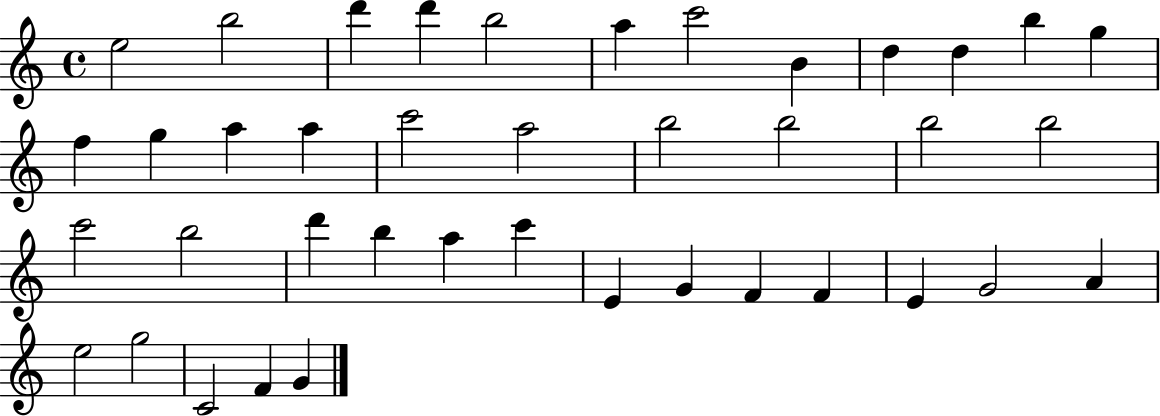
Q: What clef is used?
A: treble